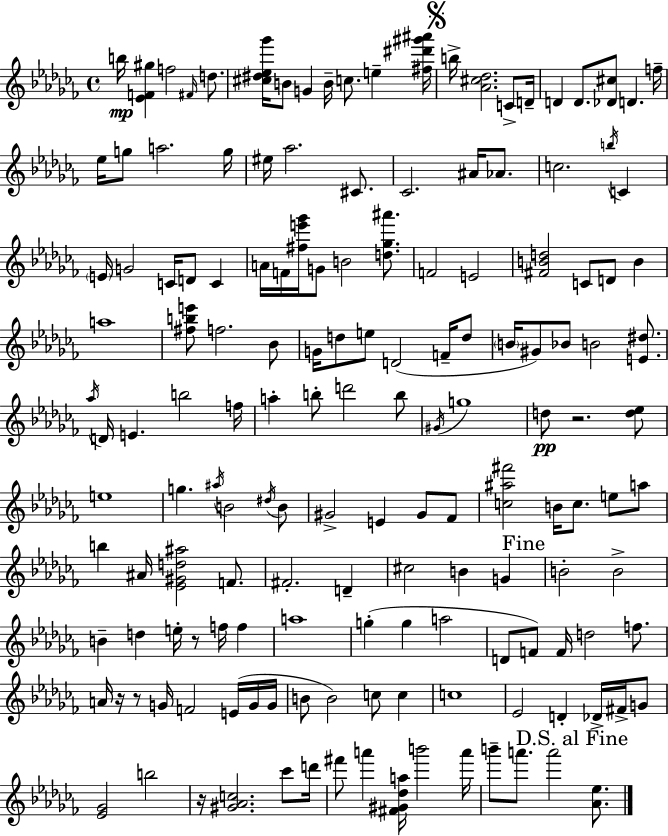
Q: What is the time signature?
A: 4/4